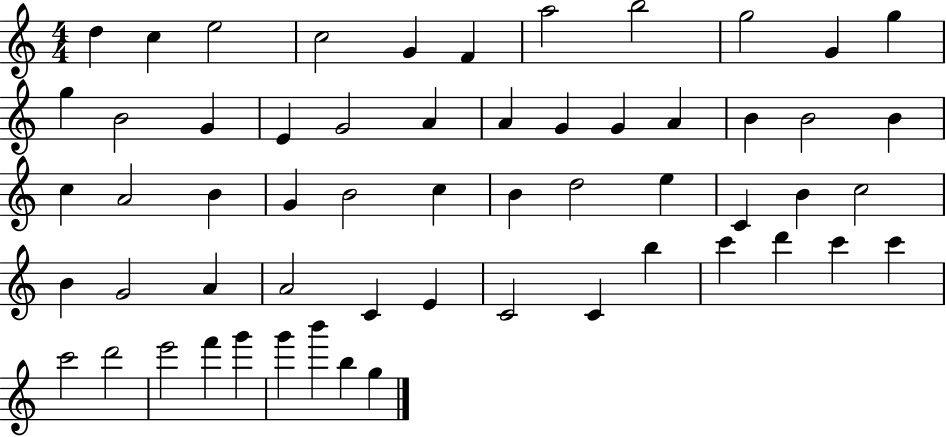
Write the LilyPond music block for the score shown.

{
  \clef treble
  \numericTimeSignature
  \time 4/4
  \key c \major
  d''4 c''4 e''2 | c''2 g'4 f'4 | a''2 b''2 | g''2 g'4 g''4 | \break g''4 b'2 g'4 | e'4 g'2 a'4 | a'4 g'4 g'4 a'4 | b'4 b'2 b'4 | \break c''4 a'2 b'4 | g'4 b'2 c''4 | b'4 d''2 e''4 | c'4 b'4 c''2 | \break b'4 g'2 a'4 | a'2 c'4 e'4 | c'2 c'4 b''4 | c'''4 d'''4 c'''4 c'''4 | \break c'''2 d'''2 | e'''2 f'''4 g'''4 | g'''4 b'''4 b''4 g''4 | \bar "|."
}